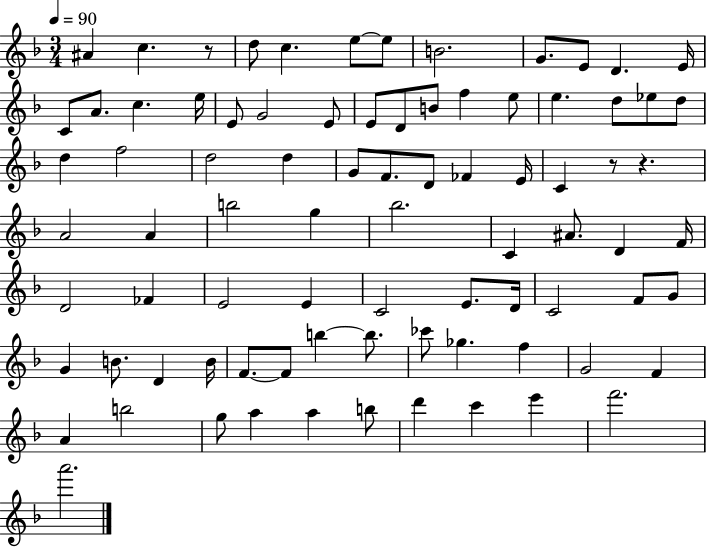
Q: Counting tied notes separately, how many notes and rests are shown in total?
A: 83